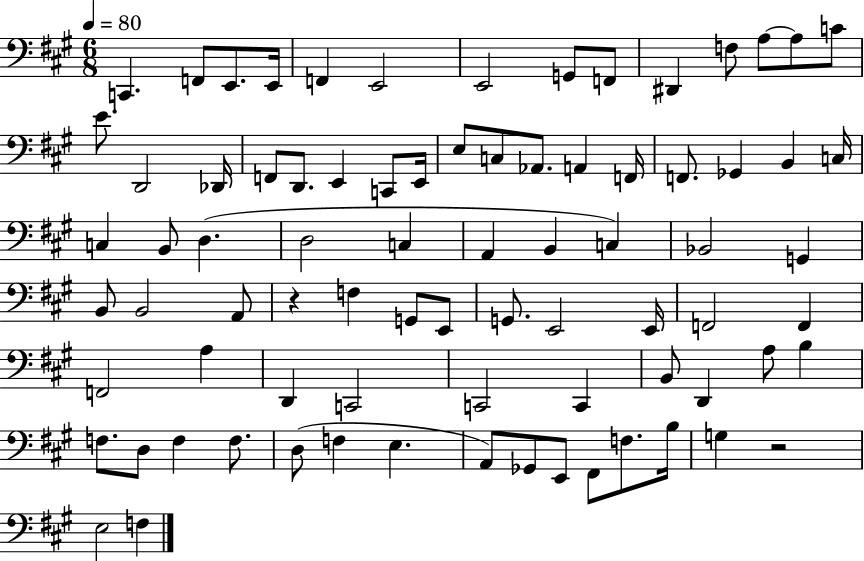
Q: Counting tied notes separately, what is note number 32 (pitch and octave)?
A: C3